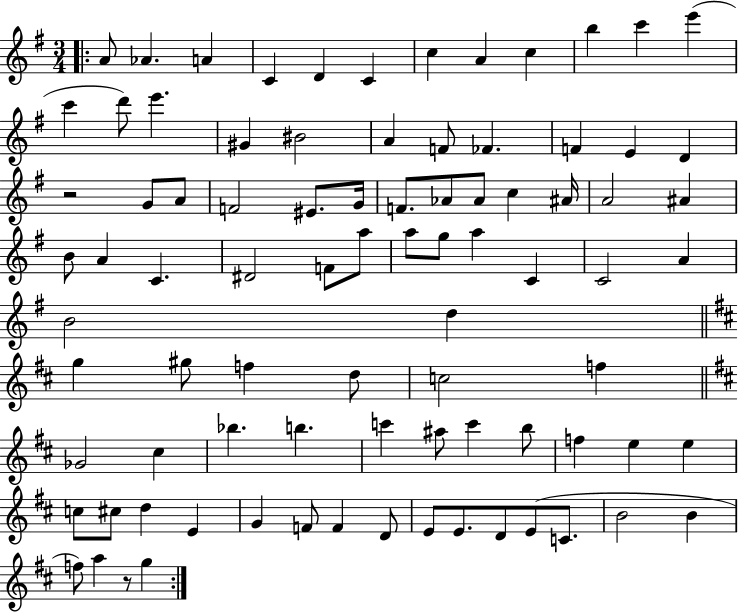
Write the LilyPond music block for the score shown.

{
  \clef treble
  \numericTimeSignature
  \time 3/4
  \key g \major
  \repeat volta 2 { \bar ".|:" a'8 aes'4. a'4 | c'4 d'4 c'4 | c''4 a'4 c''4 | b''4 c'''4 e'''4( | \break c'''4 d'''8) e'''4. | gis'4 bis'2 | a'4 f'8 fes'4. | f'4 e'4 d'4 | \break r2 g'8 a'8 | f'2 eis'8. g'16 | f'8. aes'8 aes'8 c''4 ais'16 | a'2 ais'4 | \break b'8 a'4 c'4. | dis'2 f'8 a''8 | a''8 g''8 a''4 c'4 | c'2 a'4 | \break b'2 d''4 | \bar "||" \break \key d \major g''4 gis''8 f''4 d''8 | c''2 f''4 | \bar "||" \break \key d \major ges'2 cis''4 | bes''4. b''4. | c'''4 ais''8 c'''4 b''8 | f''4 e''4 e''4 | \break c''8 cis''8 d''4 e'4 | g'4 f'8 f'4 d'8 | e'8 e'8. d'8 e'8( c'8. | b'2 b'4 | \break f''8) a''4 r8 g''4 | }
}